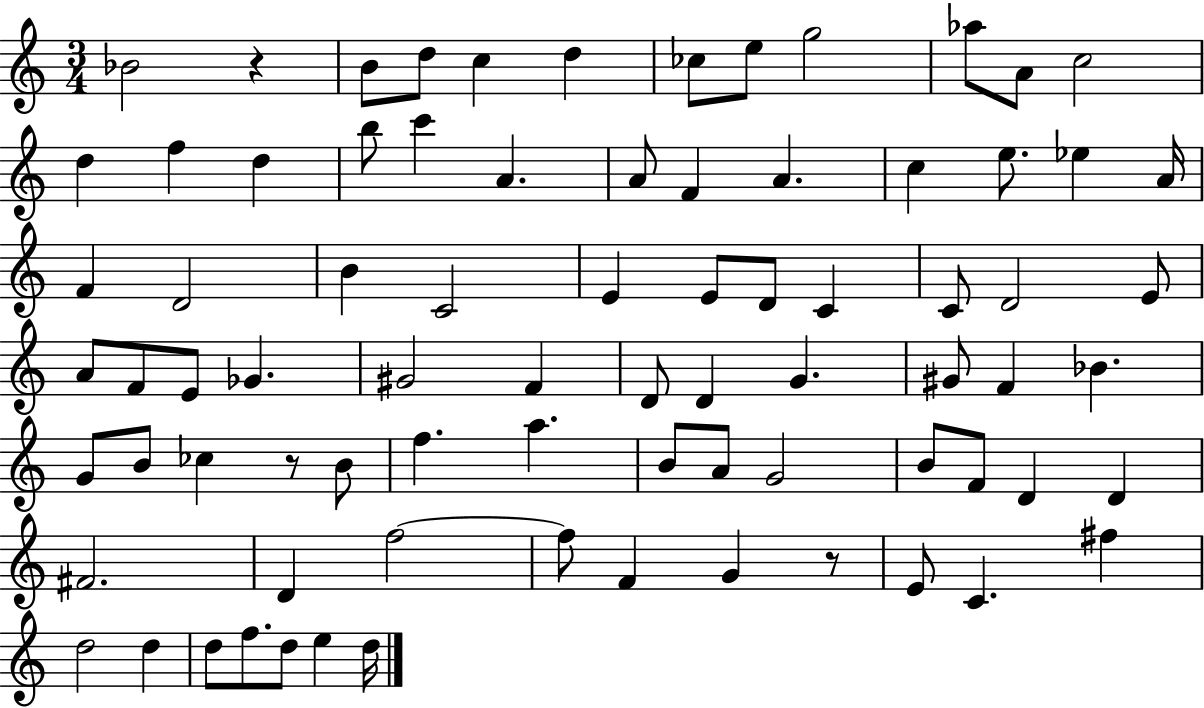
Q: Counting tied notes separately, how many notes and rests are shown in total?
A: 79